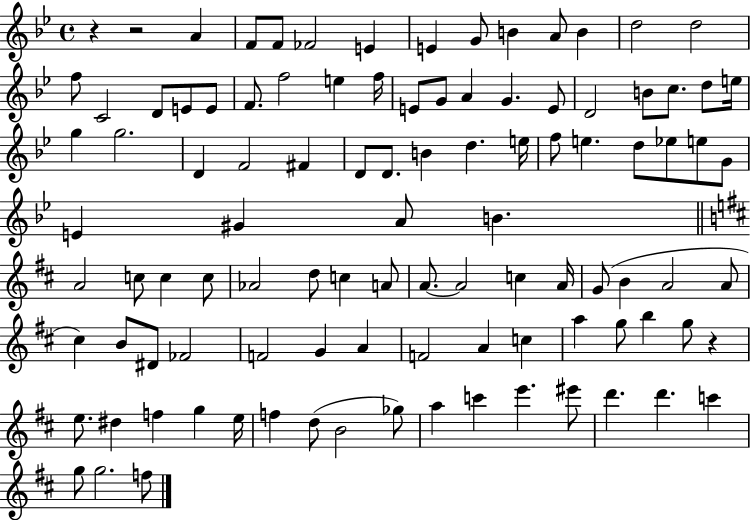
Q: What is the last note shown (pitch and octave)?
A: F5